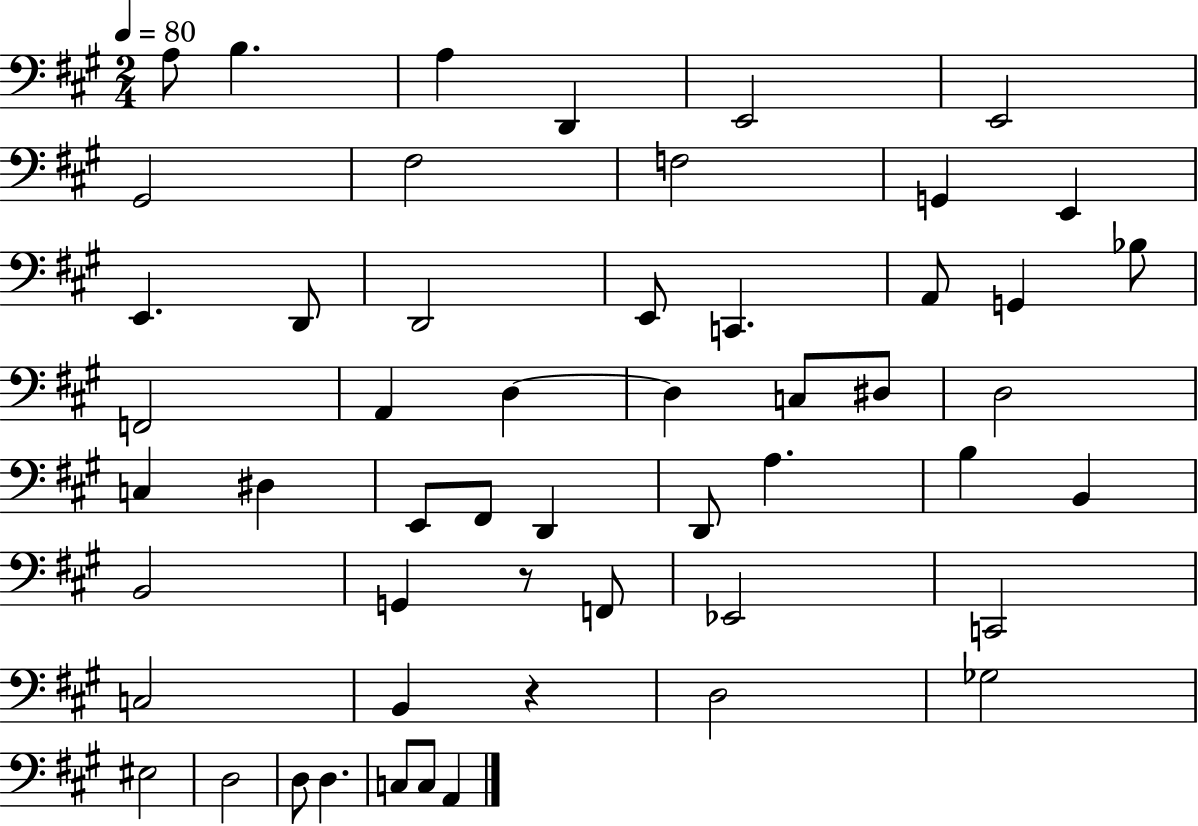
{
  \clef bass
  \numericTimeSignature
  \time 2/4
  \key a \major
  \tempo 4 = 80
  a8 b4. | a4 d,4 | e,2 | e,2 | \break gis,2 | fis2 | f2 | g,4 e,4 | \break e,4. d,8 | d,2 | e,8 c,4. | a,8 g,4 bes8 | \break f,2 | a,4 d4~ | d4 c8 dis8 | d2 | \break c4 dis4 | e,8 fis,8 d,4 | d,8 a4. | b4 b,4 | \break b,2 | g,4 r8 f,8 | ees,2 | c,2 | \break c2 | b,4 r4 | d2 | ges2 | \break eis2 | d2 | d8 d4. | c8 c8 a,4 | \break \bar "|."
}